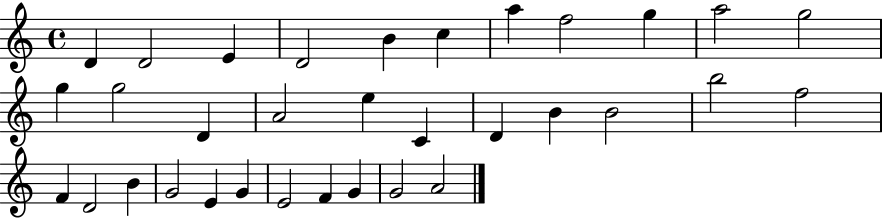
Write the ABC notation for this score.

X:1
T:
M:C
L:1/8
K:C
D2 D4 E2 | D4 B2 c2 | a2 f4 g2 | a4 g4 |
g2 g4 D2 | A4 e2 C2 | D2 B2 B4 | b4 f4 |
F2 D4 B2 | G4 E2 G2 | E4 F2 G2 | G4 A4 |]